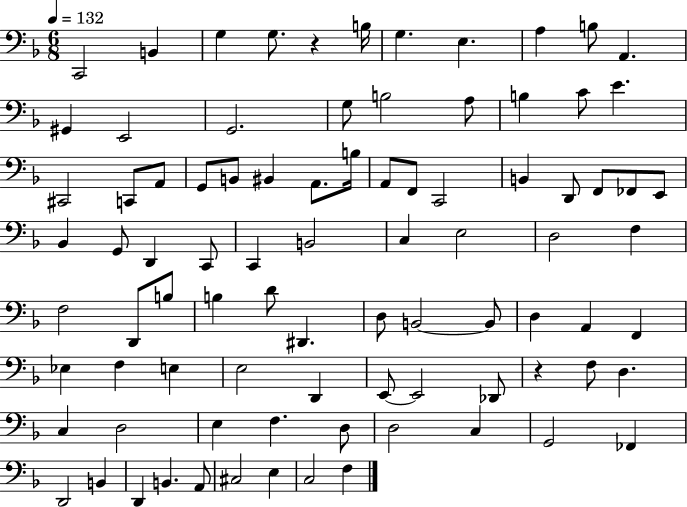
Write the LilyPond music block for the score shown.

{
  \clef bass
  \numericTimeSignature
  \time 6/8
  \key f \major
  \tempo 4 = 132
  c,2 b,4 | g4 g8. r4 b16 | g4. e4. | a4 b8 a,4. | \break gis,4 e,2 | g,2. | g8 b2 a8 | b4 c'8 e'4. | \break cis,2 c,8 a,8 | g,8 b,8 bis,4 a,8. b16 | a,8 f,8 c,2 | b,4 d,8 f,8 fes,8 e,8 | \break bes,4 g,8 d,4 c,8 | c,4 b,2 | c4 e2 | d2 f4 | \break f2 d,8 b8 | b4 d'8 dis,4. | d8 b,2~ b,8 | d4 a,4 f,4 | \break ees4 f4 e4 | e2 d,4 | e,8~ e,2 des,8 | r4 f8 d4. | \break c4 d2 | e4 f4. d8 | d2 c4 | g,2 fes,4 | \break d,2 b,4 | d,4 b,4. a,8 | cis2 e4 | c2 f4 | \break \bar "|."
}